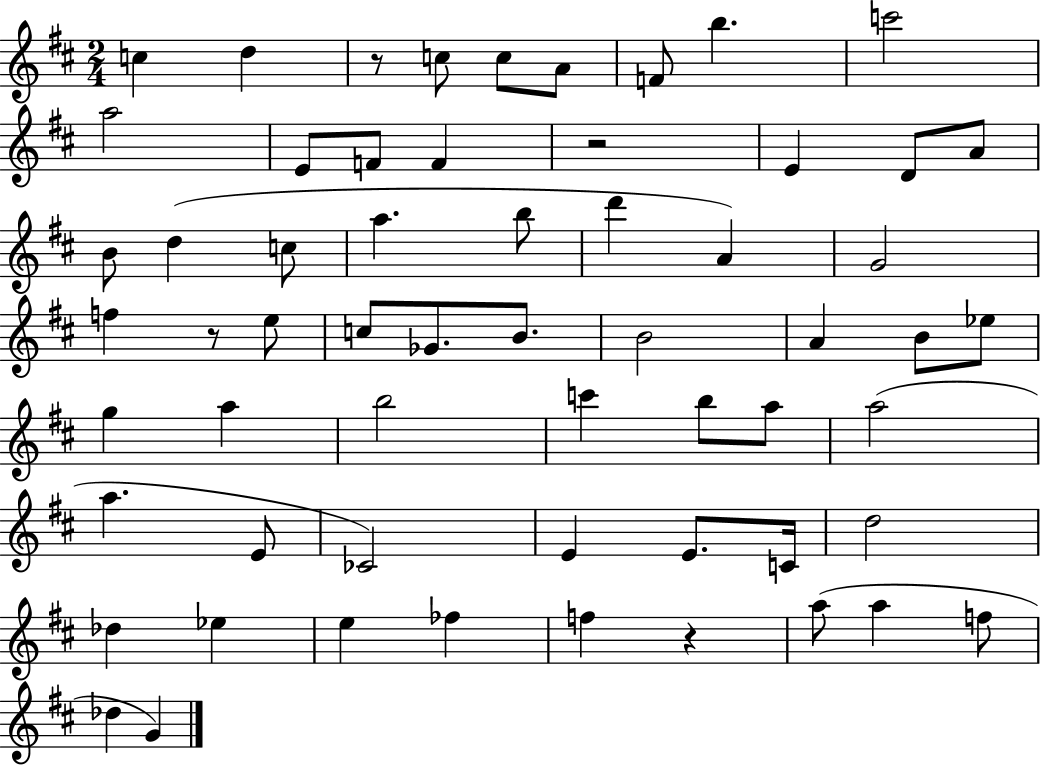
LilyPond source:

{
  \clef treble
  \numericTimeSignature
  \time 2/4
  \key d \major
  c''4 d''4 | r8 c''8 c''8 a'8 | f'8 b''4. | c'''2 | \break a''2 | e'8 f'8 f'4 | r2 | e'4 d'8 a'8 | \break b'8 d''4( c''8 | a''4. b''8 | d'''4 a'4) | g'2 | \break f''4 r8 e''8 | c''8 ges'8. b'8. | b'2 | a'4 b'8 ees''8 | \break g''4 a''4 | b''2 | c'''4 b''8 a''8 | a''2( | \break a''4. e'8 | ces'2) | e'4 e'8. c'16 | d''2 | \break des''4 ees''4 | e''4 fes''4 | f''4 r4 | a''8( a''4 f''8 | \break des''4 g'4) | \bar "|."
}